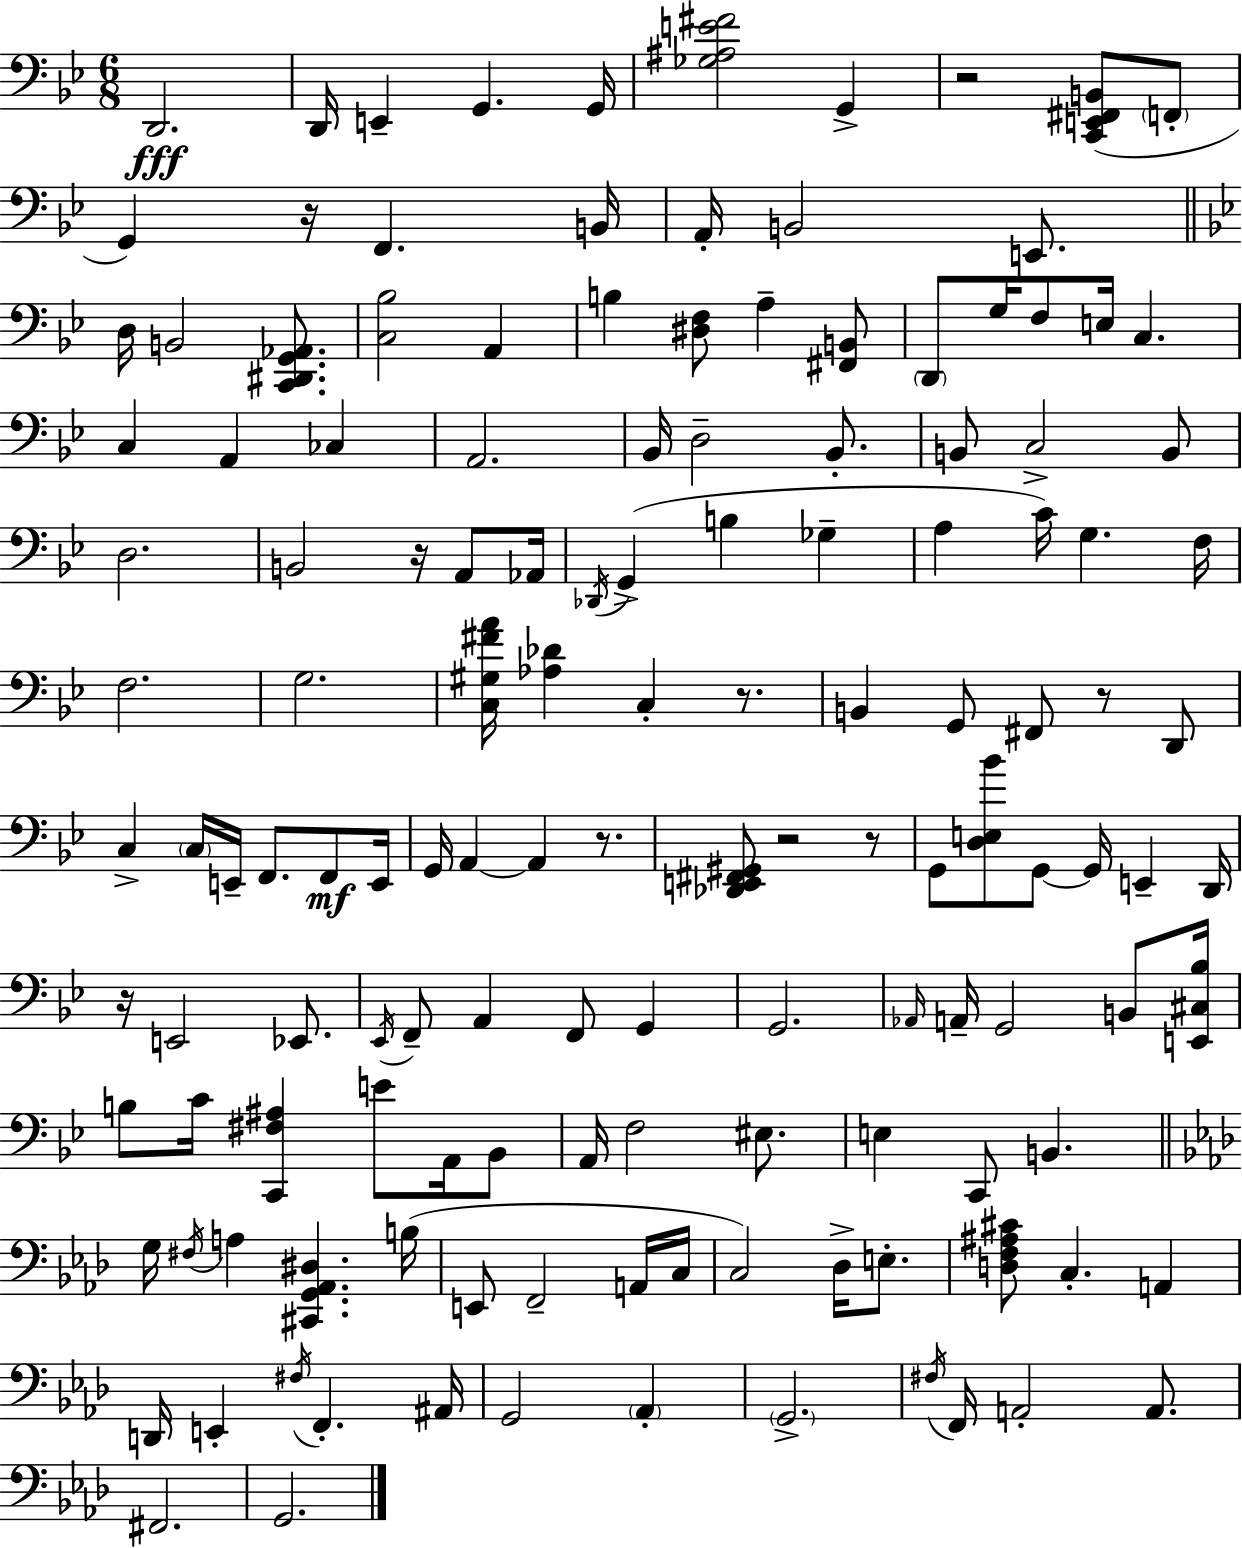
D2/h. D2/s E2/q G2/q. G2/s [Gb3,A#3,E4,F#4]/h G2/q R/h [C2,E2,F#2,B2]/e F2/e G2/q R/s F2/q. B2/s A2/s B2/h E2/e. D3/s B2/h [C2,D#2,G2,Ab2]/e. [C3,Bb3]/h A2/q B3/q [D#3,F3]/e A3/q [F#2,B2]/e D2/e G3/s F3/e E3/s C3/q. C3/q A2/q Cb3/q A2/h. Bb2/s D3/h Bb2/e. B2/e C3/h B2/e D3/h. B2/h R/s A2/e Ab2/s {Db2/s} G2/q B3/q Gb3/q A3/q C4/s G3/q. F3/s F3/h. G3/h. [C3,G#3,F#4,A4]/s [Ab3,Db4]/q C3/q R/e. B2/q G2/e F#2/e R/e D2/e C3/q C3/s E2/s F2/e. F2/e E2/s G2/s A2/q A2/q R/e. [Db2,E2,F#2,G#2]/e R/h R/e G2/e [D3,E3,Bb4]/e G2/e G2/s E2/q D2/s R/s E2/h Eb2/e. {Eb2/s} F2/e A2/q F2/e G2/q G2/h. {Ab2/s} A2/s G2/h B2/e [E2,C#3,Bb3]/s B3/e C4/s [C2,F#3,A#3]/q E4/e A2/s Bb2/e A2/s F3/h E#3/e. E3/q C2/e B2/q. G3/s {F#3/s} A3/q [C#2,G2,Ab2,D#3]/q. B3/s E2/e F2/h A2/s C3/s C3/h Db3/s E3/e. [D3,F3,A#3,C#4]/e C3/q. A2/q D2/s E2/q {F#3/s} F2/q. A#2/s G2/h Ab2/q G2/h. {F#3/s} F2/s A2/h A2/e. F#2/h. G2/h.